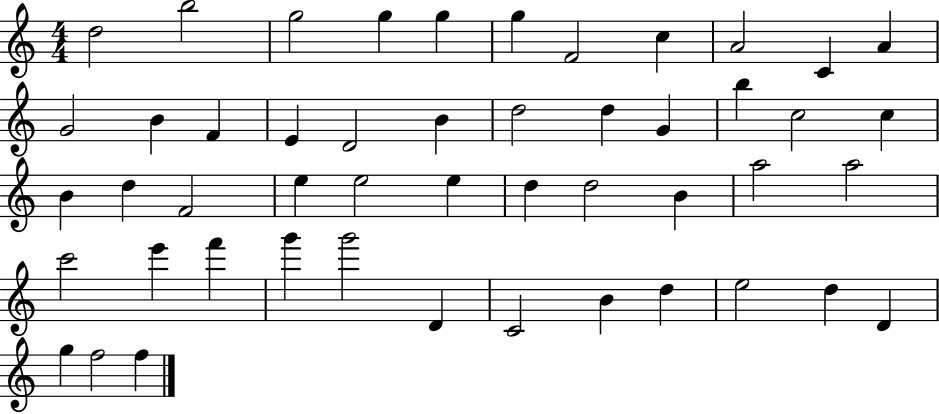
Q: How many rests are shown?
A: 0